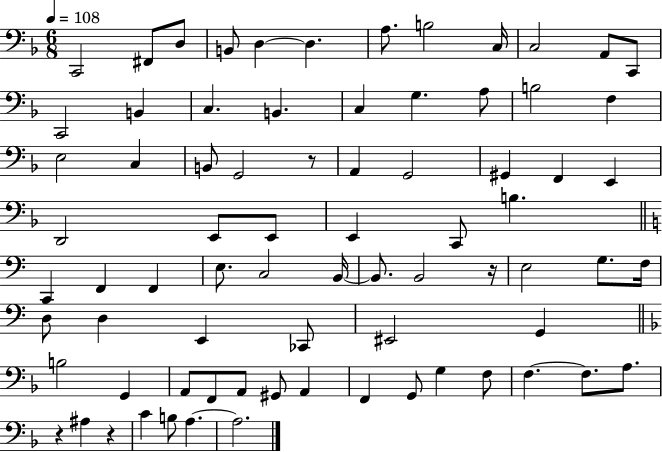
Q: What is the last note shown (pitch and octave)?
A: A3